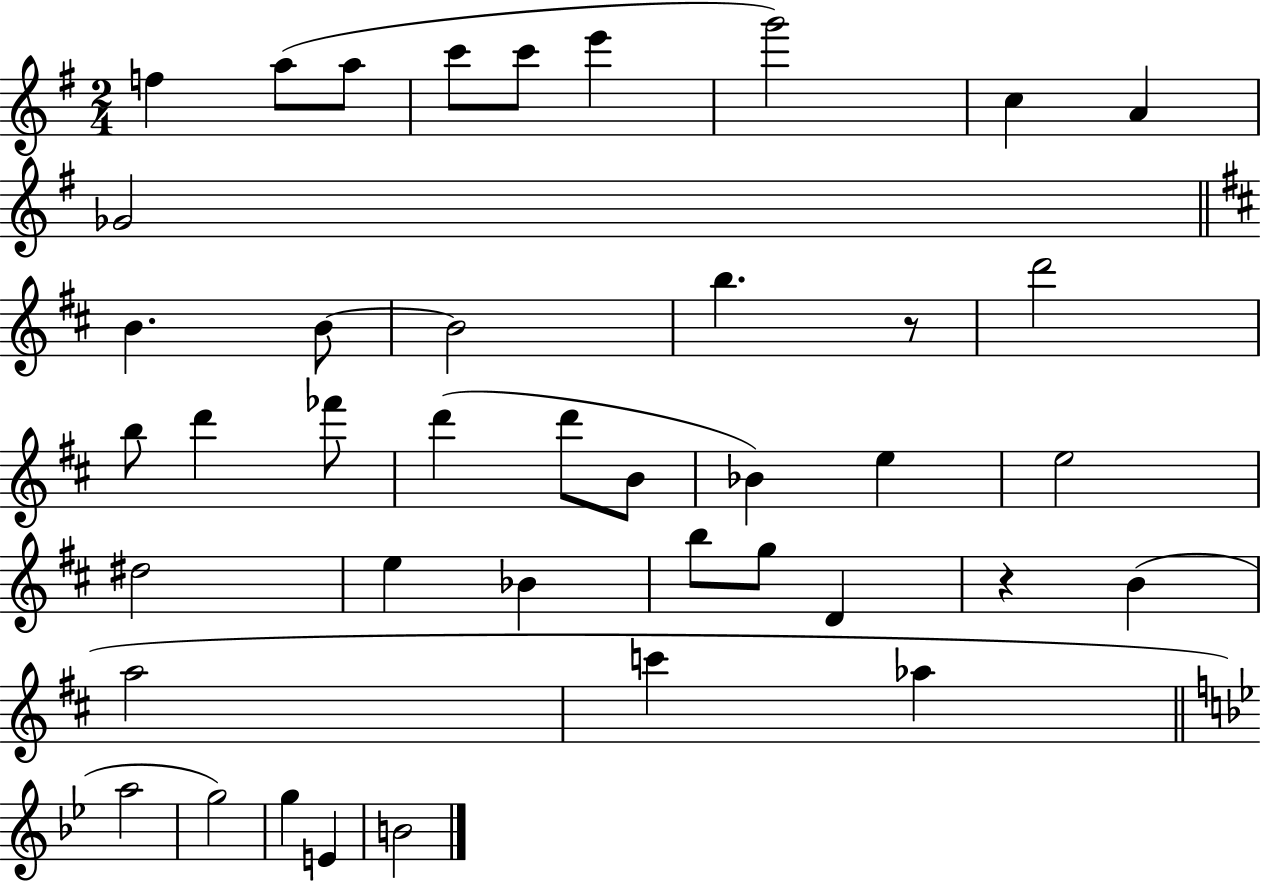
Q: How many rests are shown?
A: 2